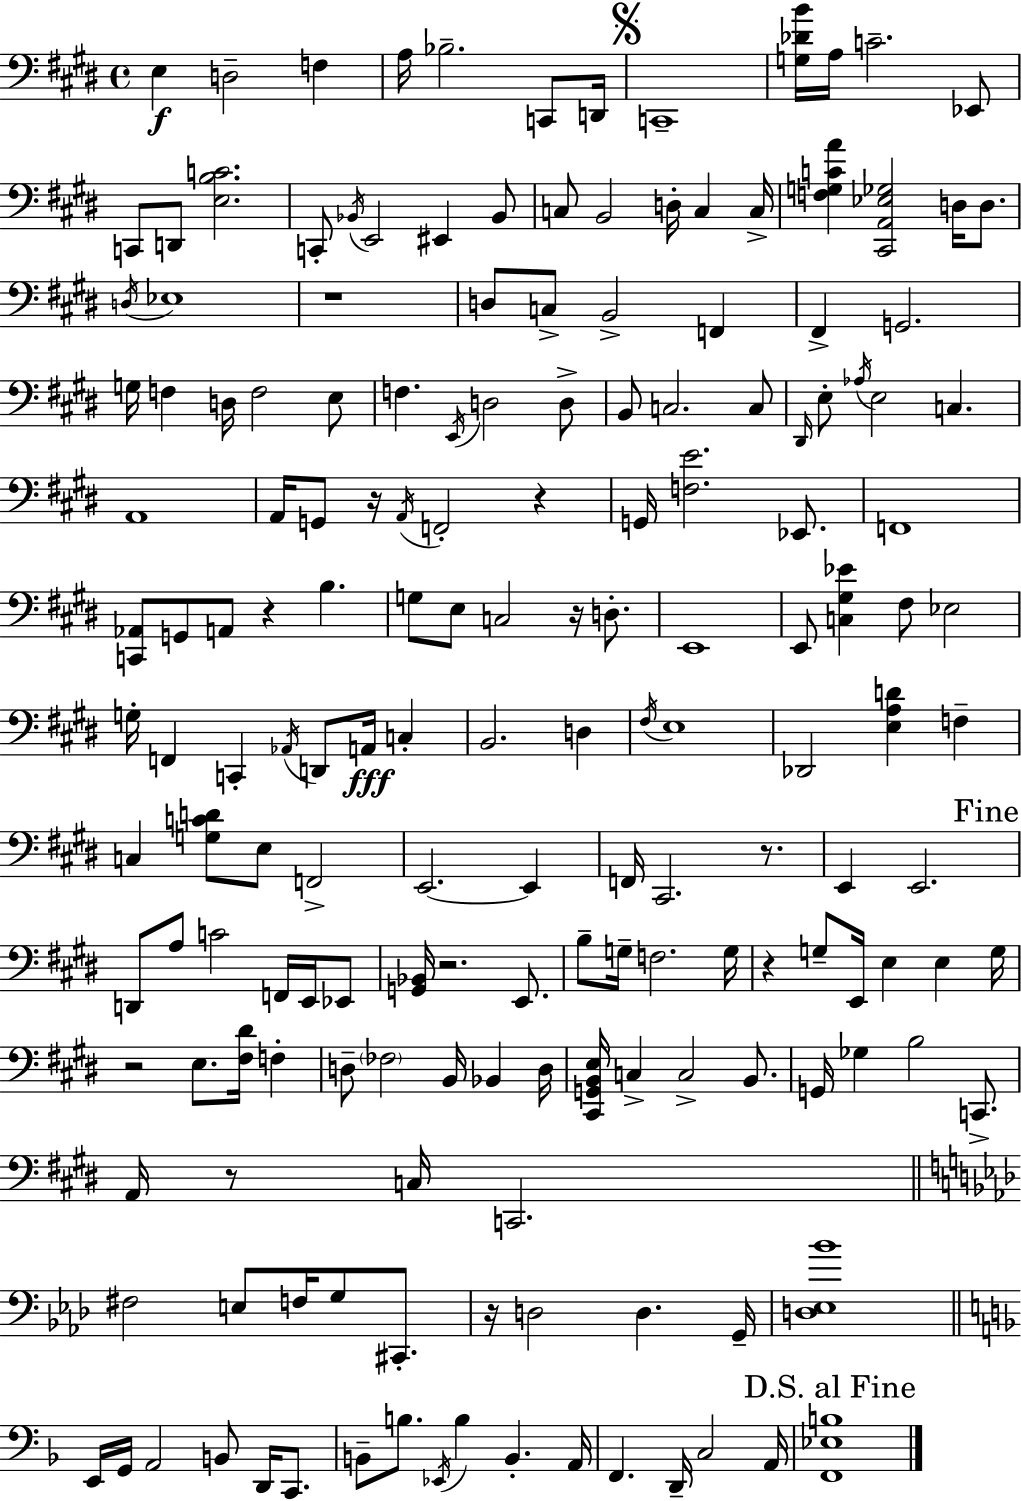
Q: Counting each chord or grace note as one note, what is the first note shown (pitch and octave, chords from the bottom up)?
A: E3